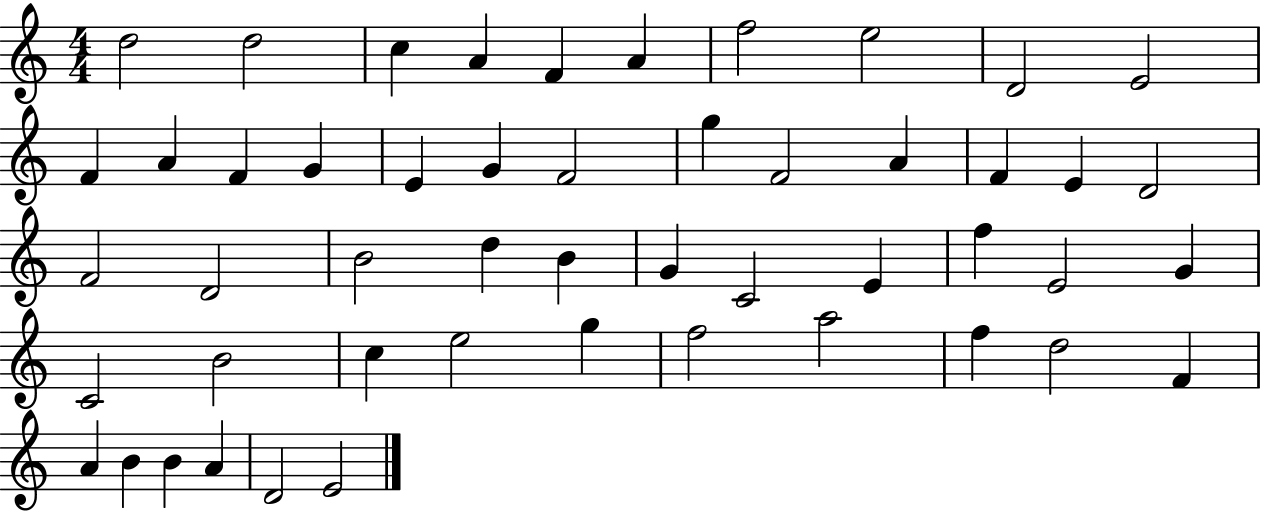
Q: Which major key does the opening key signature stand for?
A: C major